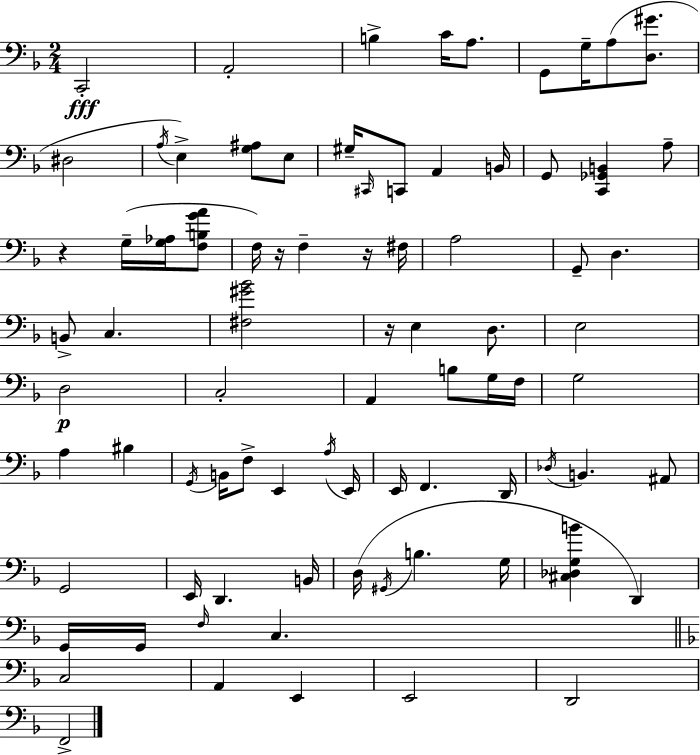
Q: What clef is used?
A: bass